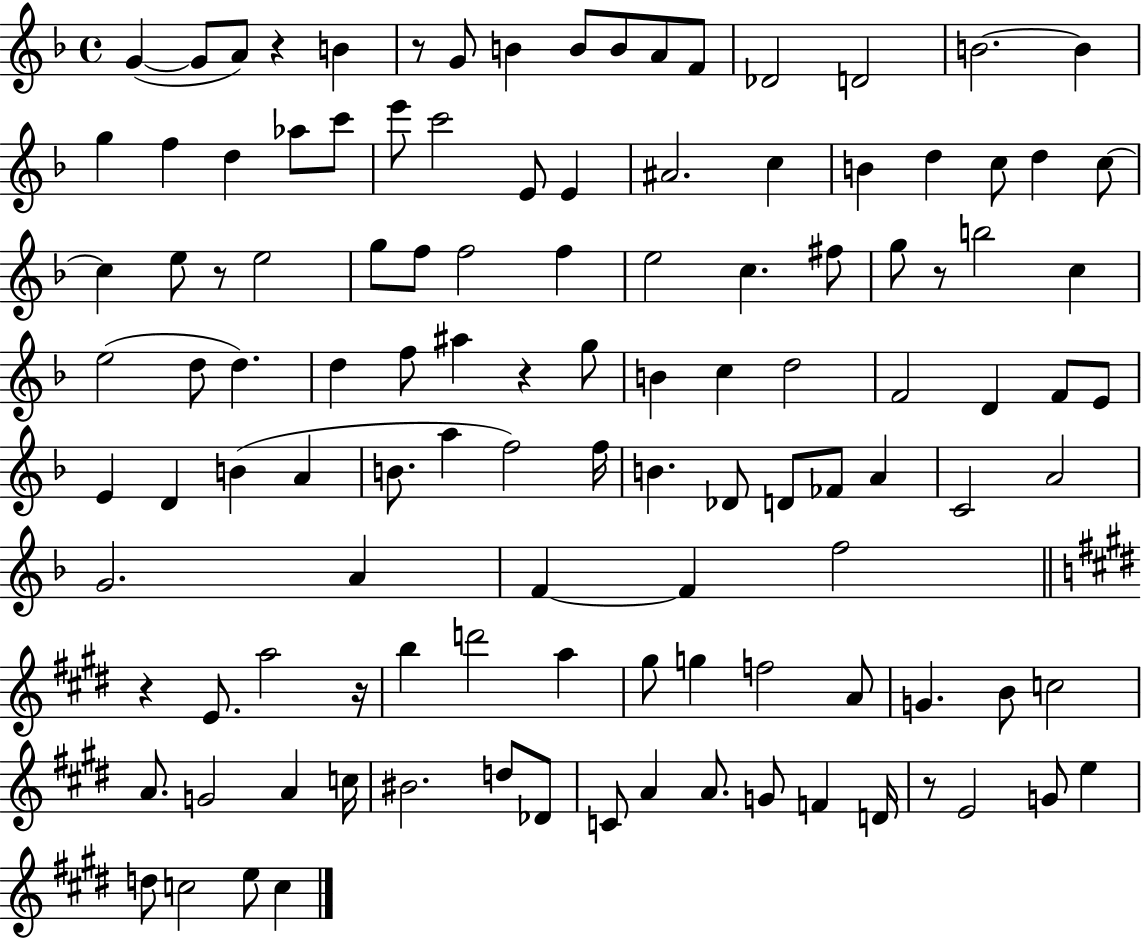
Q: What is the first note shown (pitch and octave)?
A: G4